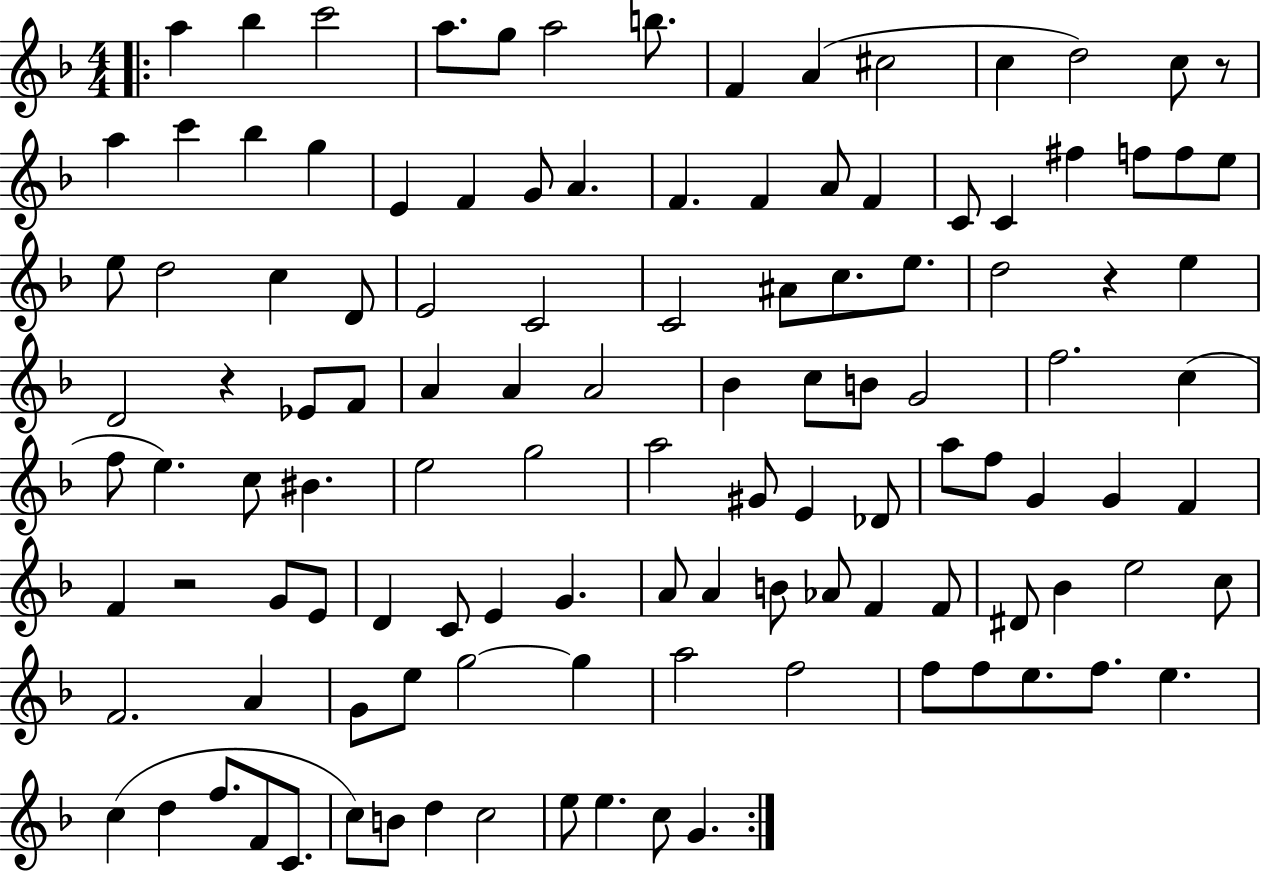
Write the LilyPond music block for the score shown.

{
  \clef treble
  \numericTimeSignature
  \time 4/4
  \key f \major
  \repeat volta 2 { \bar ".|:" a''4 bes''4 c'''2 | a''8. g''8 a''2 b''8. | f'4 a'4( cis''2 | c''4 d''2) c''8 r8 | \break a''4 c'''4 bes''4 g''4 | e'4 f'4 g'8 a'4. | f'4. f'4 a'8 f'4 | c'8 c'4 fis''4 f''8 f''8 e''8 | \break e''8 d''2 c''4 d'8 | e'2 c'2 | c'2 ais'8 c''8. e''8. | d''2 r4 e''4 | \break d'2 r4 ees'8 f'8 | a'4 a'4 a'2 | bes'4 c''8 b'8 g'2 | f''2. c''4( | \break f''8 e''4.) c''8 bis'4. | e''2 g''2 | a''2 gis'8 e'4 des'8 | a''8 f''8 g'4 g'4 f'4 | \break f'4 r2 g'8 e'8 | d'4 c'8 e'4 g'4. | a'8 a'4 b'8 aes'8 f'4 f'8 | dis'8 bes'4 e''2 c''8 | \break f'2. a'4 | g'8 e''8 g''2~ g''4 | a''2 f''2 | f''8 f''8 e''8. f''8. e''4. | \break c''4( d''4 f''8. f'8 c'8. | c''8) b'8 d''4 c''2 | e''8 e''4. c''8 g'4. | }
}